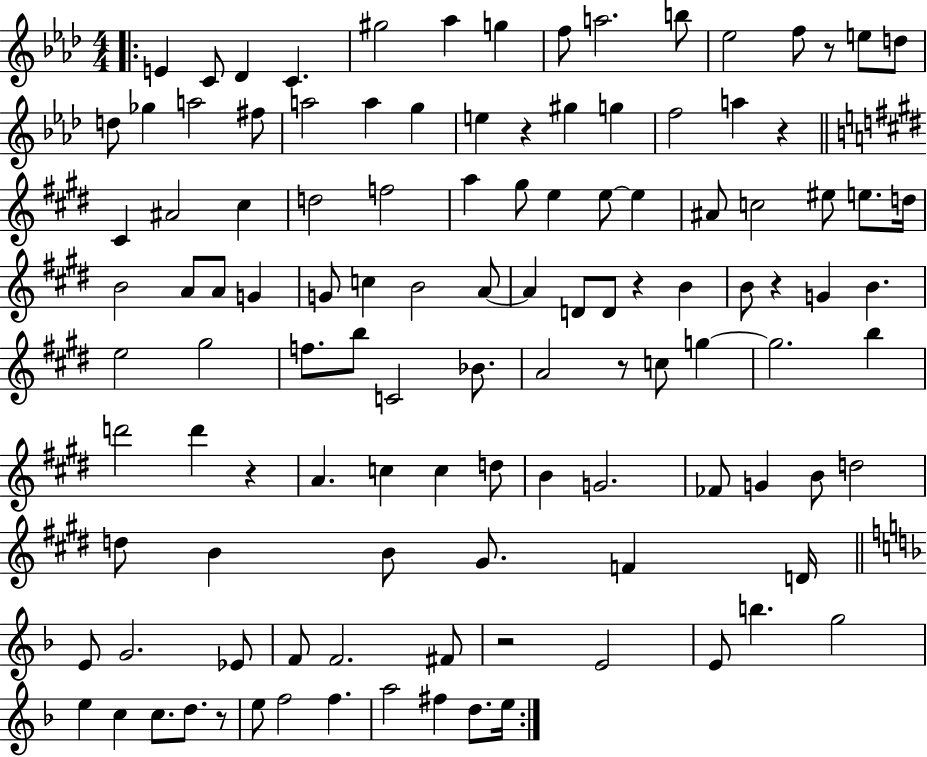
{
  \clef treble
  \numericTimeSignature
  \time 4/4
  \key aes \major
  \repeat volta 2 { \bar ".|:" e'4 c'8 des'4 c'4. | gis''2 aes''4 g''4 | f''8 a''2. b''8 | ees''2 f''8 r8 e''8 d''8 | \break d''8 ges''4 a''2 fis''8 | a''2 a''4 g''4 | e''4 r4 gis''4 g''4 | f''2 a''4 r4 | \break \bar "||" \break \key e \major cis'4 ais'2 cis''4 | d''2 f''2 | a''4 gis''8 e''4 e''8~ e''4 | ais'8 c''2 eis''8 e''8. d''16 | \break b'2 a'8 a'8 g'4 | g'8 c''4 b'2 a'8~ | a'4 d'8 d'8 r4 b'4 | b'8 r4 g'4 b'4. | \break e''2 gis''2 | f''8. b''8 c'2 bes'8. | a'2 r8 c''8 g''4~ | g''2. b''4 | \break d'''2 d'''4 r4 | a'4. c''4 c''4 d''8 | b'4 g'2. | fes'8 g'4 b'8 d''2 | \break d''8 b'4 b'8 gis'8. f'4 d'16 | \bar "||" \break \key d \minor e'8 g'2. ees'8 | f'8 f'2. fis'8 | r2 e'2 | e'8 b''4. g''2 | \break e''4 c''4 c''8. d''8. r8 | e''8 f''2 f''4. | a''2 fis''4 d''8. e''16 | }
}